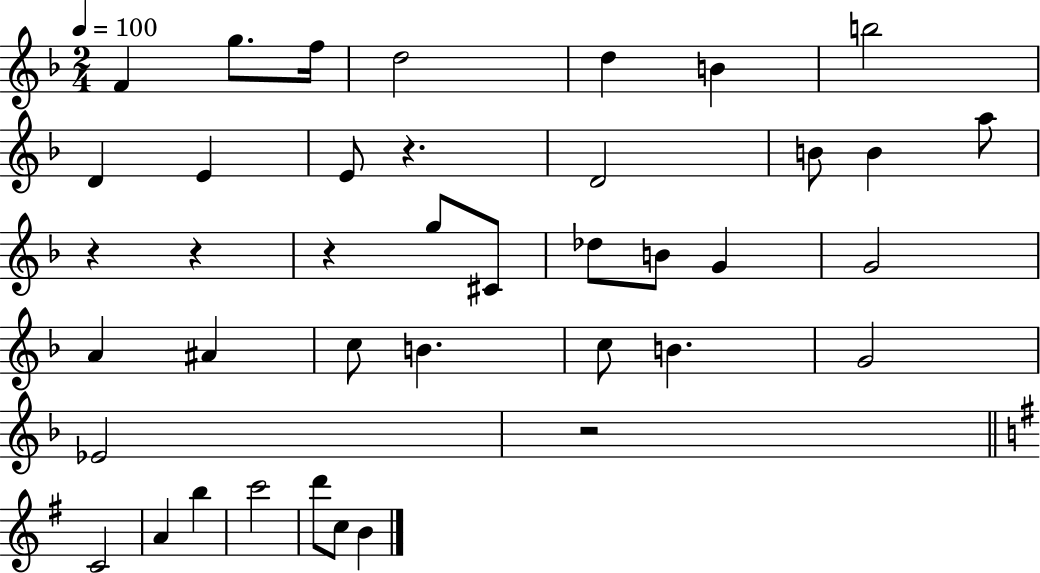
X:1
T:
M:2/4
L:1/8
Q:1/4=100
K:F
F2 g3/2 f/2 | d4 | d2 =B2 | =b4 |
D2 E2 | E z3 | D4 | =B =B2 a |
z2 z2 | z2 g ^C | _d =B G2 | G4 |
A2 ^A2 | c =B3 | c =B3 | G4 |
_E4 | z4 ||
K:G
C4 | A2 b2 | c'4 | d' c B2 |]